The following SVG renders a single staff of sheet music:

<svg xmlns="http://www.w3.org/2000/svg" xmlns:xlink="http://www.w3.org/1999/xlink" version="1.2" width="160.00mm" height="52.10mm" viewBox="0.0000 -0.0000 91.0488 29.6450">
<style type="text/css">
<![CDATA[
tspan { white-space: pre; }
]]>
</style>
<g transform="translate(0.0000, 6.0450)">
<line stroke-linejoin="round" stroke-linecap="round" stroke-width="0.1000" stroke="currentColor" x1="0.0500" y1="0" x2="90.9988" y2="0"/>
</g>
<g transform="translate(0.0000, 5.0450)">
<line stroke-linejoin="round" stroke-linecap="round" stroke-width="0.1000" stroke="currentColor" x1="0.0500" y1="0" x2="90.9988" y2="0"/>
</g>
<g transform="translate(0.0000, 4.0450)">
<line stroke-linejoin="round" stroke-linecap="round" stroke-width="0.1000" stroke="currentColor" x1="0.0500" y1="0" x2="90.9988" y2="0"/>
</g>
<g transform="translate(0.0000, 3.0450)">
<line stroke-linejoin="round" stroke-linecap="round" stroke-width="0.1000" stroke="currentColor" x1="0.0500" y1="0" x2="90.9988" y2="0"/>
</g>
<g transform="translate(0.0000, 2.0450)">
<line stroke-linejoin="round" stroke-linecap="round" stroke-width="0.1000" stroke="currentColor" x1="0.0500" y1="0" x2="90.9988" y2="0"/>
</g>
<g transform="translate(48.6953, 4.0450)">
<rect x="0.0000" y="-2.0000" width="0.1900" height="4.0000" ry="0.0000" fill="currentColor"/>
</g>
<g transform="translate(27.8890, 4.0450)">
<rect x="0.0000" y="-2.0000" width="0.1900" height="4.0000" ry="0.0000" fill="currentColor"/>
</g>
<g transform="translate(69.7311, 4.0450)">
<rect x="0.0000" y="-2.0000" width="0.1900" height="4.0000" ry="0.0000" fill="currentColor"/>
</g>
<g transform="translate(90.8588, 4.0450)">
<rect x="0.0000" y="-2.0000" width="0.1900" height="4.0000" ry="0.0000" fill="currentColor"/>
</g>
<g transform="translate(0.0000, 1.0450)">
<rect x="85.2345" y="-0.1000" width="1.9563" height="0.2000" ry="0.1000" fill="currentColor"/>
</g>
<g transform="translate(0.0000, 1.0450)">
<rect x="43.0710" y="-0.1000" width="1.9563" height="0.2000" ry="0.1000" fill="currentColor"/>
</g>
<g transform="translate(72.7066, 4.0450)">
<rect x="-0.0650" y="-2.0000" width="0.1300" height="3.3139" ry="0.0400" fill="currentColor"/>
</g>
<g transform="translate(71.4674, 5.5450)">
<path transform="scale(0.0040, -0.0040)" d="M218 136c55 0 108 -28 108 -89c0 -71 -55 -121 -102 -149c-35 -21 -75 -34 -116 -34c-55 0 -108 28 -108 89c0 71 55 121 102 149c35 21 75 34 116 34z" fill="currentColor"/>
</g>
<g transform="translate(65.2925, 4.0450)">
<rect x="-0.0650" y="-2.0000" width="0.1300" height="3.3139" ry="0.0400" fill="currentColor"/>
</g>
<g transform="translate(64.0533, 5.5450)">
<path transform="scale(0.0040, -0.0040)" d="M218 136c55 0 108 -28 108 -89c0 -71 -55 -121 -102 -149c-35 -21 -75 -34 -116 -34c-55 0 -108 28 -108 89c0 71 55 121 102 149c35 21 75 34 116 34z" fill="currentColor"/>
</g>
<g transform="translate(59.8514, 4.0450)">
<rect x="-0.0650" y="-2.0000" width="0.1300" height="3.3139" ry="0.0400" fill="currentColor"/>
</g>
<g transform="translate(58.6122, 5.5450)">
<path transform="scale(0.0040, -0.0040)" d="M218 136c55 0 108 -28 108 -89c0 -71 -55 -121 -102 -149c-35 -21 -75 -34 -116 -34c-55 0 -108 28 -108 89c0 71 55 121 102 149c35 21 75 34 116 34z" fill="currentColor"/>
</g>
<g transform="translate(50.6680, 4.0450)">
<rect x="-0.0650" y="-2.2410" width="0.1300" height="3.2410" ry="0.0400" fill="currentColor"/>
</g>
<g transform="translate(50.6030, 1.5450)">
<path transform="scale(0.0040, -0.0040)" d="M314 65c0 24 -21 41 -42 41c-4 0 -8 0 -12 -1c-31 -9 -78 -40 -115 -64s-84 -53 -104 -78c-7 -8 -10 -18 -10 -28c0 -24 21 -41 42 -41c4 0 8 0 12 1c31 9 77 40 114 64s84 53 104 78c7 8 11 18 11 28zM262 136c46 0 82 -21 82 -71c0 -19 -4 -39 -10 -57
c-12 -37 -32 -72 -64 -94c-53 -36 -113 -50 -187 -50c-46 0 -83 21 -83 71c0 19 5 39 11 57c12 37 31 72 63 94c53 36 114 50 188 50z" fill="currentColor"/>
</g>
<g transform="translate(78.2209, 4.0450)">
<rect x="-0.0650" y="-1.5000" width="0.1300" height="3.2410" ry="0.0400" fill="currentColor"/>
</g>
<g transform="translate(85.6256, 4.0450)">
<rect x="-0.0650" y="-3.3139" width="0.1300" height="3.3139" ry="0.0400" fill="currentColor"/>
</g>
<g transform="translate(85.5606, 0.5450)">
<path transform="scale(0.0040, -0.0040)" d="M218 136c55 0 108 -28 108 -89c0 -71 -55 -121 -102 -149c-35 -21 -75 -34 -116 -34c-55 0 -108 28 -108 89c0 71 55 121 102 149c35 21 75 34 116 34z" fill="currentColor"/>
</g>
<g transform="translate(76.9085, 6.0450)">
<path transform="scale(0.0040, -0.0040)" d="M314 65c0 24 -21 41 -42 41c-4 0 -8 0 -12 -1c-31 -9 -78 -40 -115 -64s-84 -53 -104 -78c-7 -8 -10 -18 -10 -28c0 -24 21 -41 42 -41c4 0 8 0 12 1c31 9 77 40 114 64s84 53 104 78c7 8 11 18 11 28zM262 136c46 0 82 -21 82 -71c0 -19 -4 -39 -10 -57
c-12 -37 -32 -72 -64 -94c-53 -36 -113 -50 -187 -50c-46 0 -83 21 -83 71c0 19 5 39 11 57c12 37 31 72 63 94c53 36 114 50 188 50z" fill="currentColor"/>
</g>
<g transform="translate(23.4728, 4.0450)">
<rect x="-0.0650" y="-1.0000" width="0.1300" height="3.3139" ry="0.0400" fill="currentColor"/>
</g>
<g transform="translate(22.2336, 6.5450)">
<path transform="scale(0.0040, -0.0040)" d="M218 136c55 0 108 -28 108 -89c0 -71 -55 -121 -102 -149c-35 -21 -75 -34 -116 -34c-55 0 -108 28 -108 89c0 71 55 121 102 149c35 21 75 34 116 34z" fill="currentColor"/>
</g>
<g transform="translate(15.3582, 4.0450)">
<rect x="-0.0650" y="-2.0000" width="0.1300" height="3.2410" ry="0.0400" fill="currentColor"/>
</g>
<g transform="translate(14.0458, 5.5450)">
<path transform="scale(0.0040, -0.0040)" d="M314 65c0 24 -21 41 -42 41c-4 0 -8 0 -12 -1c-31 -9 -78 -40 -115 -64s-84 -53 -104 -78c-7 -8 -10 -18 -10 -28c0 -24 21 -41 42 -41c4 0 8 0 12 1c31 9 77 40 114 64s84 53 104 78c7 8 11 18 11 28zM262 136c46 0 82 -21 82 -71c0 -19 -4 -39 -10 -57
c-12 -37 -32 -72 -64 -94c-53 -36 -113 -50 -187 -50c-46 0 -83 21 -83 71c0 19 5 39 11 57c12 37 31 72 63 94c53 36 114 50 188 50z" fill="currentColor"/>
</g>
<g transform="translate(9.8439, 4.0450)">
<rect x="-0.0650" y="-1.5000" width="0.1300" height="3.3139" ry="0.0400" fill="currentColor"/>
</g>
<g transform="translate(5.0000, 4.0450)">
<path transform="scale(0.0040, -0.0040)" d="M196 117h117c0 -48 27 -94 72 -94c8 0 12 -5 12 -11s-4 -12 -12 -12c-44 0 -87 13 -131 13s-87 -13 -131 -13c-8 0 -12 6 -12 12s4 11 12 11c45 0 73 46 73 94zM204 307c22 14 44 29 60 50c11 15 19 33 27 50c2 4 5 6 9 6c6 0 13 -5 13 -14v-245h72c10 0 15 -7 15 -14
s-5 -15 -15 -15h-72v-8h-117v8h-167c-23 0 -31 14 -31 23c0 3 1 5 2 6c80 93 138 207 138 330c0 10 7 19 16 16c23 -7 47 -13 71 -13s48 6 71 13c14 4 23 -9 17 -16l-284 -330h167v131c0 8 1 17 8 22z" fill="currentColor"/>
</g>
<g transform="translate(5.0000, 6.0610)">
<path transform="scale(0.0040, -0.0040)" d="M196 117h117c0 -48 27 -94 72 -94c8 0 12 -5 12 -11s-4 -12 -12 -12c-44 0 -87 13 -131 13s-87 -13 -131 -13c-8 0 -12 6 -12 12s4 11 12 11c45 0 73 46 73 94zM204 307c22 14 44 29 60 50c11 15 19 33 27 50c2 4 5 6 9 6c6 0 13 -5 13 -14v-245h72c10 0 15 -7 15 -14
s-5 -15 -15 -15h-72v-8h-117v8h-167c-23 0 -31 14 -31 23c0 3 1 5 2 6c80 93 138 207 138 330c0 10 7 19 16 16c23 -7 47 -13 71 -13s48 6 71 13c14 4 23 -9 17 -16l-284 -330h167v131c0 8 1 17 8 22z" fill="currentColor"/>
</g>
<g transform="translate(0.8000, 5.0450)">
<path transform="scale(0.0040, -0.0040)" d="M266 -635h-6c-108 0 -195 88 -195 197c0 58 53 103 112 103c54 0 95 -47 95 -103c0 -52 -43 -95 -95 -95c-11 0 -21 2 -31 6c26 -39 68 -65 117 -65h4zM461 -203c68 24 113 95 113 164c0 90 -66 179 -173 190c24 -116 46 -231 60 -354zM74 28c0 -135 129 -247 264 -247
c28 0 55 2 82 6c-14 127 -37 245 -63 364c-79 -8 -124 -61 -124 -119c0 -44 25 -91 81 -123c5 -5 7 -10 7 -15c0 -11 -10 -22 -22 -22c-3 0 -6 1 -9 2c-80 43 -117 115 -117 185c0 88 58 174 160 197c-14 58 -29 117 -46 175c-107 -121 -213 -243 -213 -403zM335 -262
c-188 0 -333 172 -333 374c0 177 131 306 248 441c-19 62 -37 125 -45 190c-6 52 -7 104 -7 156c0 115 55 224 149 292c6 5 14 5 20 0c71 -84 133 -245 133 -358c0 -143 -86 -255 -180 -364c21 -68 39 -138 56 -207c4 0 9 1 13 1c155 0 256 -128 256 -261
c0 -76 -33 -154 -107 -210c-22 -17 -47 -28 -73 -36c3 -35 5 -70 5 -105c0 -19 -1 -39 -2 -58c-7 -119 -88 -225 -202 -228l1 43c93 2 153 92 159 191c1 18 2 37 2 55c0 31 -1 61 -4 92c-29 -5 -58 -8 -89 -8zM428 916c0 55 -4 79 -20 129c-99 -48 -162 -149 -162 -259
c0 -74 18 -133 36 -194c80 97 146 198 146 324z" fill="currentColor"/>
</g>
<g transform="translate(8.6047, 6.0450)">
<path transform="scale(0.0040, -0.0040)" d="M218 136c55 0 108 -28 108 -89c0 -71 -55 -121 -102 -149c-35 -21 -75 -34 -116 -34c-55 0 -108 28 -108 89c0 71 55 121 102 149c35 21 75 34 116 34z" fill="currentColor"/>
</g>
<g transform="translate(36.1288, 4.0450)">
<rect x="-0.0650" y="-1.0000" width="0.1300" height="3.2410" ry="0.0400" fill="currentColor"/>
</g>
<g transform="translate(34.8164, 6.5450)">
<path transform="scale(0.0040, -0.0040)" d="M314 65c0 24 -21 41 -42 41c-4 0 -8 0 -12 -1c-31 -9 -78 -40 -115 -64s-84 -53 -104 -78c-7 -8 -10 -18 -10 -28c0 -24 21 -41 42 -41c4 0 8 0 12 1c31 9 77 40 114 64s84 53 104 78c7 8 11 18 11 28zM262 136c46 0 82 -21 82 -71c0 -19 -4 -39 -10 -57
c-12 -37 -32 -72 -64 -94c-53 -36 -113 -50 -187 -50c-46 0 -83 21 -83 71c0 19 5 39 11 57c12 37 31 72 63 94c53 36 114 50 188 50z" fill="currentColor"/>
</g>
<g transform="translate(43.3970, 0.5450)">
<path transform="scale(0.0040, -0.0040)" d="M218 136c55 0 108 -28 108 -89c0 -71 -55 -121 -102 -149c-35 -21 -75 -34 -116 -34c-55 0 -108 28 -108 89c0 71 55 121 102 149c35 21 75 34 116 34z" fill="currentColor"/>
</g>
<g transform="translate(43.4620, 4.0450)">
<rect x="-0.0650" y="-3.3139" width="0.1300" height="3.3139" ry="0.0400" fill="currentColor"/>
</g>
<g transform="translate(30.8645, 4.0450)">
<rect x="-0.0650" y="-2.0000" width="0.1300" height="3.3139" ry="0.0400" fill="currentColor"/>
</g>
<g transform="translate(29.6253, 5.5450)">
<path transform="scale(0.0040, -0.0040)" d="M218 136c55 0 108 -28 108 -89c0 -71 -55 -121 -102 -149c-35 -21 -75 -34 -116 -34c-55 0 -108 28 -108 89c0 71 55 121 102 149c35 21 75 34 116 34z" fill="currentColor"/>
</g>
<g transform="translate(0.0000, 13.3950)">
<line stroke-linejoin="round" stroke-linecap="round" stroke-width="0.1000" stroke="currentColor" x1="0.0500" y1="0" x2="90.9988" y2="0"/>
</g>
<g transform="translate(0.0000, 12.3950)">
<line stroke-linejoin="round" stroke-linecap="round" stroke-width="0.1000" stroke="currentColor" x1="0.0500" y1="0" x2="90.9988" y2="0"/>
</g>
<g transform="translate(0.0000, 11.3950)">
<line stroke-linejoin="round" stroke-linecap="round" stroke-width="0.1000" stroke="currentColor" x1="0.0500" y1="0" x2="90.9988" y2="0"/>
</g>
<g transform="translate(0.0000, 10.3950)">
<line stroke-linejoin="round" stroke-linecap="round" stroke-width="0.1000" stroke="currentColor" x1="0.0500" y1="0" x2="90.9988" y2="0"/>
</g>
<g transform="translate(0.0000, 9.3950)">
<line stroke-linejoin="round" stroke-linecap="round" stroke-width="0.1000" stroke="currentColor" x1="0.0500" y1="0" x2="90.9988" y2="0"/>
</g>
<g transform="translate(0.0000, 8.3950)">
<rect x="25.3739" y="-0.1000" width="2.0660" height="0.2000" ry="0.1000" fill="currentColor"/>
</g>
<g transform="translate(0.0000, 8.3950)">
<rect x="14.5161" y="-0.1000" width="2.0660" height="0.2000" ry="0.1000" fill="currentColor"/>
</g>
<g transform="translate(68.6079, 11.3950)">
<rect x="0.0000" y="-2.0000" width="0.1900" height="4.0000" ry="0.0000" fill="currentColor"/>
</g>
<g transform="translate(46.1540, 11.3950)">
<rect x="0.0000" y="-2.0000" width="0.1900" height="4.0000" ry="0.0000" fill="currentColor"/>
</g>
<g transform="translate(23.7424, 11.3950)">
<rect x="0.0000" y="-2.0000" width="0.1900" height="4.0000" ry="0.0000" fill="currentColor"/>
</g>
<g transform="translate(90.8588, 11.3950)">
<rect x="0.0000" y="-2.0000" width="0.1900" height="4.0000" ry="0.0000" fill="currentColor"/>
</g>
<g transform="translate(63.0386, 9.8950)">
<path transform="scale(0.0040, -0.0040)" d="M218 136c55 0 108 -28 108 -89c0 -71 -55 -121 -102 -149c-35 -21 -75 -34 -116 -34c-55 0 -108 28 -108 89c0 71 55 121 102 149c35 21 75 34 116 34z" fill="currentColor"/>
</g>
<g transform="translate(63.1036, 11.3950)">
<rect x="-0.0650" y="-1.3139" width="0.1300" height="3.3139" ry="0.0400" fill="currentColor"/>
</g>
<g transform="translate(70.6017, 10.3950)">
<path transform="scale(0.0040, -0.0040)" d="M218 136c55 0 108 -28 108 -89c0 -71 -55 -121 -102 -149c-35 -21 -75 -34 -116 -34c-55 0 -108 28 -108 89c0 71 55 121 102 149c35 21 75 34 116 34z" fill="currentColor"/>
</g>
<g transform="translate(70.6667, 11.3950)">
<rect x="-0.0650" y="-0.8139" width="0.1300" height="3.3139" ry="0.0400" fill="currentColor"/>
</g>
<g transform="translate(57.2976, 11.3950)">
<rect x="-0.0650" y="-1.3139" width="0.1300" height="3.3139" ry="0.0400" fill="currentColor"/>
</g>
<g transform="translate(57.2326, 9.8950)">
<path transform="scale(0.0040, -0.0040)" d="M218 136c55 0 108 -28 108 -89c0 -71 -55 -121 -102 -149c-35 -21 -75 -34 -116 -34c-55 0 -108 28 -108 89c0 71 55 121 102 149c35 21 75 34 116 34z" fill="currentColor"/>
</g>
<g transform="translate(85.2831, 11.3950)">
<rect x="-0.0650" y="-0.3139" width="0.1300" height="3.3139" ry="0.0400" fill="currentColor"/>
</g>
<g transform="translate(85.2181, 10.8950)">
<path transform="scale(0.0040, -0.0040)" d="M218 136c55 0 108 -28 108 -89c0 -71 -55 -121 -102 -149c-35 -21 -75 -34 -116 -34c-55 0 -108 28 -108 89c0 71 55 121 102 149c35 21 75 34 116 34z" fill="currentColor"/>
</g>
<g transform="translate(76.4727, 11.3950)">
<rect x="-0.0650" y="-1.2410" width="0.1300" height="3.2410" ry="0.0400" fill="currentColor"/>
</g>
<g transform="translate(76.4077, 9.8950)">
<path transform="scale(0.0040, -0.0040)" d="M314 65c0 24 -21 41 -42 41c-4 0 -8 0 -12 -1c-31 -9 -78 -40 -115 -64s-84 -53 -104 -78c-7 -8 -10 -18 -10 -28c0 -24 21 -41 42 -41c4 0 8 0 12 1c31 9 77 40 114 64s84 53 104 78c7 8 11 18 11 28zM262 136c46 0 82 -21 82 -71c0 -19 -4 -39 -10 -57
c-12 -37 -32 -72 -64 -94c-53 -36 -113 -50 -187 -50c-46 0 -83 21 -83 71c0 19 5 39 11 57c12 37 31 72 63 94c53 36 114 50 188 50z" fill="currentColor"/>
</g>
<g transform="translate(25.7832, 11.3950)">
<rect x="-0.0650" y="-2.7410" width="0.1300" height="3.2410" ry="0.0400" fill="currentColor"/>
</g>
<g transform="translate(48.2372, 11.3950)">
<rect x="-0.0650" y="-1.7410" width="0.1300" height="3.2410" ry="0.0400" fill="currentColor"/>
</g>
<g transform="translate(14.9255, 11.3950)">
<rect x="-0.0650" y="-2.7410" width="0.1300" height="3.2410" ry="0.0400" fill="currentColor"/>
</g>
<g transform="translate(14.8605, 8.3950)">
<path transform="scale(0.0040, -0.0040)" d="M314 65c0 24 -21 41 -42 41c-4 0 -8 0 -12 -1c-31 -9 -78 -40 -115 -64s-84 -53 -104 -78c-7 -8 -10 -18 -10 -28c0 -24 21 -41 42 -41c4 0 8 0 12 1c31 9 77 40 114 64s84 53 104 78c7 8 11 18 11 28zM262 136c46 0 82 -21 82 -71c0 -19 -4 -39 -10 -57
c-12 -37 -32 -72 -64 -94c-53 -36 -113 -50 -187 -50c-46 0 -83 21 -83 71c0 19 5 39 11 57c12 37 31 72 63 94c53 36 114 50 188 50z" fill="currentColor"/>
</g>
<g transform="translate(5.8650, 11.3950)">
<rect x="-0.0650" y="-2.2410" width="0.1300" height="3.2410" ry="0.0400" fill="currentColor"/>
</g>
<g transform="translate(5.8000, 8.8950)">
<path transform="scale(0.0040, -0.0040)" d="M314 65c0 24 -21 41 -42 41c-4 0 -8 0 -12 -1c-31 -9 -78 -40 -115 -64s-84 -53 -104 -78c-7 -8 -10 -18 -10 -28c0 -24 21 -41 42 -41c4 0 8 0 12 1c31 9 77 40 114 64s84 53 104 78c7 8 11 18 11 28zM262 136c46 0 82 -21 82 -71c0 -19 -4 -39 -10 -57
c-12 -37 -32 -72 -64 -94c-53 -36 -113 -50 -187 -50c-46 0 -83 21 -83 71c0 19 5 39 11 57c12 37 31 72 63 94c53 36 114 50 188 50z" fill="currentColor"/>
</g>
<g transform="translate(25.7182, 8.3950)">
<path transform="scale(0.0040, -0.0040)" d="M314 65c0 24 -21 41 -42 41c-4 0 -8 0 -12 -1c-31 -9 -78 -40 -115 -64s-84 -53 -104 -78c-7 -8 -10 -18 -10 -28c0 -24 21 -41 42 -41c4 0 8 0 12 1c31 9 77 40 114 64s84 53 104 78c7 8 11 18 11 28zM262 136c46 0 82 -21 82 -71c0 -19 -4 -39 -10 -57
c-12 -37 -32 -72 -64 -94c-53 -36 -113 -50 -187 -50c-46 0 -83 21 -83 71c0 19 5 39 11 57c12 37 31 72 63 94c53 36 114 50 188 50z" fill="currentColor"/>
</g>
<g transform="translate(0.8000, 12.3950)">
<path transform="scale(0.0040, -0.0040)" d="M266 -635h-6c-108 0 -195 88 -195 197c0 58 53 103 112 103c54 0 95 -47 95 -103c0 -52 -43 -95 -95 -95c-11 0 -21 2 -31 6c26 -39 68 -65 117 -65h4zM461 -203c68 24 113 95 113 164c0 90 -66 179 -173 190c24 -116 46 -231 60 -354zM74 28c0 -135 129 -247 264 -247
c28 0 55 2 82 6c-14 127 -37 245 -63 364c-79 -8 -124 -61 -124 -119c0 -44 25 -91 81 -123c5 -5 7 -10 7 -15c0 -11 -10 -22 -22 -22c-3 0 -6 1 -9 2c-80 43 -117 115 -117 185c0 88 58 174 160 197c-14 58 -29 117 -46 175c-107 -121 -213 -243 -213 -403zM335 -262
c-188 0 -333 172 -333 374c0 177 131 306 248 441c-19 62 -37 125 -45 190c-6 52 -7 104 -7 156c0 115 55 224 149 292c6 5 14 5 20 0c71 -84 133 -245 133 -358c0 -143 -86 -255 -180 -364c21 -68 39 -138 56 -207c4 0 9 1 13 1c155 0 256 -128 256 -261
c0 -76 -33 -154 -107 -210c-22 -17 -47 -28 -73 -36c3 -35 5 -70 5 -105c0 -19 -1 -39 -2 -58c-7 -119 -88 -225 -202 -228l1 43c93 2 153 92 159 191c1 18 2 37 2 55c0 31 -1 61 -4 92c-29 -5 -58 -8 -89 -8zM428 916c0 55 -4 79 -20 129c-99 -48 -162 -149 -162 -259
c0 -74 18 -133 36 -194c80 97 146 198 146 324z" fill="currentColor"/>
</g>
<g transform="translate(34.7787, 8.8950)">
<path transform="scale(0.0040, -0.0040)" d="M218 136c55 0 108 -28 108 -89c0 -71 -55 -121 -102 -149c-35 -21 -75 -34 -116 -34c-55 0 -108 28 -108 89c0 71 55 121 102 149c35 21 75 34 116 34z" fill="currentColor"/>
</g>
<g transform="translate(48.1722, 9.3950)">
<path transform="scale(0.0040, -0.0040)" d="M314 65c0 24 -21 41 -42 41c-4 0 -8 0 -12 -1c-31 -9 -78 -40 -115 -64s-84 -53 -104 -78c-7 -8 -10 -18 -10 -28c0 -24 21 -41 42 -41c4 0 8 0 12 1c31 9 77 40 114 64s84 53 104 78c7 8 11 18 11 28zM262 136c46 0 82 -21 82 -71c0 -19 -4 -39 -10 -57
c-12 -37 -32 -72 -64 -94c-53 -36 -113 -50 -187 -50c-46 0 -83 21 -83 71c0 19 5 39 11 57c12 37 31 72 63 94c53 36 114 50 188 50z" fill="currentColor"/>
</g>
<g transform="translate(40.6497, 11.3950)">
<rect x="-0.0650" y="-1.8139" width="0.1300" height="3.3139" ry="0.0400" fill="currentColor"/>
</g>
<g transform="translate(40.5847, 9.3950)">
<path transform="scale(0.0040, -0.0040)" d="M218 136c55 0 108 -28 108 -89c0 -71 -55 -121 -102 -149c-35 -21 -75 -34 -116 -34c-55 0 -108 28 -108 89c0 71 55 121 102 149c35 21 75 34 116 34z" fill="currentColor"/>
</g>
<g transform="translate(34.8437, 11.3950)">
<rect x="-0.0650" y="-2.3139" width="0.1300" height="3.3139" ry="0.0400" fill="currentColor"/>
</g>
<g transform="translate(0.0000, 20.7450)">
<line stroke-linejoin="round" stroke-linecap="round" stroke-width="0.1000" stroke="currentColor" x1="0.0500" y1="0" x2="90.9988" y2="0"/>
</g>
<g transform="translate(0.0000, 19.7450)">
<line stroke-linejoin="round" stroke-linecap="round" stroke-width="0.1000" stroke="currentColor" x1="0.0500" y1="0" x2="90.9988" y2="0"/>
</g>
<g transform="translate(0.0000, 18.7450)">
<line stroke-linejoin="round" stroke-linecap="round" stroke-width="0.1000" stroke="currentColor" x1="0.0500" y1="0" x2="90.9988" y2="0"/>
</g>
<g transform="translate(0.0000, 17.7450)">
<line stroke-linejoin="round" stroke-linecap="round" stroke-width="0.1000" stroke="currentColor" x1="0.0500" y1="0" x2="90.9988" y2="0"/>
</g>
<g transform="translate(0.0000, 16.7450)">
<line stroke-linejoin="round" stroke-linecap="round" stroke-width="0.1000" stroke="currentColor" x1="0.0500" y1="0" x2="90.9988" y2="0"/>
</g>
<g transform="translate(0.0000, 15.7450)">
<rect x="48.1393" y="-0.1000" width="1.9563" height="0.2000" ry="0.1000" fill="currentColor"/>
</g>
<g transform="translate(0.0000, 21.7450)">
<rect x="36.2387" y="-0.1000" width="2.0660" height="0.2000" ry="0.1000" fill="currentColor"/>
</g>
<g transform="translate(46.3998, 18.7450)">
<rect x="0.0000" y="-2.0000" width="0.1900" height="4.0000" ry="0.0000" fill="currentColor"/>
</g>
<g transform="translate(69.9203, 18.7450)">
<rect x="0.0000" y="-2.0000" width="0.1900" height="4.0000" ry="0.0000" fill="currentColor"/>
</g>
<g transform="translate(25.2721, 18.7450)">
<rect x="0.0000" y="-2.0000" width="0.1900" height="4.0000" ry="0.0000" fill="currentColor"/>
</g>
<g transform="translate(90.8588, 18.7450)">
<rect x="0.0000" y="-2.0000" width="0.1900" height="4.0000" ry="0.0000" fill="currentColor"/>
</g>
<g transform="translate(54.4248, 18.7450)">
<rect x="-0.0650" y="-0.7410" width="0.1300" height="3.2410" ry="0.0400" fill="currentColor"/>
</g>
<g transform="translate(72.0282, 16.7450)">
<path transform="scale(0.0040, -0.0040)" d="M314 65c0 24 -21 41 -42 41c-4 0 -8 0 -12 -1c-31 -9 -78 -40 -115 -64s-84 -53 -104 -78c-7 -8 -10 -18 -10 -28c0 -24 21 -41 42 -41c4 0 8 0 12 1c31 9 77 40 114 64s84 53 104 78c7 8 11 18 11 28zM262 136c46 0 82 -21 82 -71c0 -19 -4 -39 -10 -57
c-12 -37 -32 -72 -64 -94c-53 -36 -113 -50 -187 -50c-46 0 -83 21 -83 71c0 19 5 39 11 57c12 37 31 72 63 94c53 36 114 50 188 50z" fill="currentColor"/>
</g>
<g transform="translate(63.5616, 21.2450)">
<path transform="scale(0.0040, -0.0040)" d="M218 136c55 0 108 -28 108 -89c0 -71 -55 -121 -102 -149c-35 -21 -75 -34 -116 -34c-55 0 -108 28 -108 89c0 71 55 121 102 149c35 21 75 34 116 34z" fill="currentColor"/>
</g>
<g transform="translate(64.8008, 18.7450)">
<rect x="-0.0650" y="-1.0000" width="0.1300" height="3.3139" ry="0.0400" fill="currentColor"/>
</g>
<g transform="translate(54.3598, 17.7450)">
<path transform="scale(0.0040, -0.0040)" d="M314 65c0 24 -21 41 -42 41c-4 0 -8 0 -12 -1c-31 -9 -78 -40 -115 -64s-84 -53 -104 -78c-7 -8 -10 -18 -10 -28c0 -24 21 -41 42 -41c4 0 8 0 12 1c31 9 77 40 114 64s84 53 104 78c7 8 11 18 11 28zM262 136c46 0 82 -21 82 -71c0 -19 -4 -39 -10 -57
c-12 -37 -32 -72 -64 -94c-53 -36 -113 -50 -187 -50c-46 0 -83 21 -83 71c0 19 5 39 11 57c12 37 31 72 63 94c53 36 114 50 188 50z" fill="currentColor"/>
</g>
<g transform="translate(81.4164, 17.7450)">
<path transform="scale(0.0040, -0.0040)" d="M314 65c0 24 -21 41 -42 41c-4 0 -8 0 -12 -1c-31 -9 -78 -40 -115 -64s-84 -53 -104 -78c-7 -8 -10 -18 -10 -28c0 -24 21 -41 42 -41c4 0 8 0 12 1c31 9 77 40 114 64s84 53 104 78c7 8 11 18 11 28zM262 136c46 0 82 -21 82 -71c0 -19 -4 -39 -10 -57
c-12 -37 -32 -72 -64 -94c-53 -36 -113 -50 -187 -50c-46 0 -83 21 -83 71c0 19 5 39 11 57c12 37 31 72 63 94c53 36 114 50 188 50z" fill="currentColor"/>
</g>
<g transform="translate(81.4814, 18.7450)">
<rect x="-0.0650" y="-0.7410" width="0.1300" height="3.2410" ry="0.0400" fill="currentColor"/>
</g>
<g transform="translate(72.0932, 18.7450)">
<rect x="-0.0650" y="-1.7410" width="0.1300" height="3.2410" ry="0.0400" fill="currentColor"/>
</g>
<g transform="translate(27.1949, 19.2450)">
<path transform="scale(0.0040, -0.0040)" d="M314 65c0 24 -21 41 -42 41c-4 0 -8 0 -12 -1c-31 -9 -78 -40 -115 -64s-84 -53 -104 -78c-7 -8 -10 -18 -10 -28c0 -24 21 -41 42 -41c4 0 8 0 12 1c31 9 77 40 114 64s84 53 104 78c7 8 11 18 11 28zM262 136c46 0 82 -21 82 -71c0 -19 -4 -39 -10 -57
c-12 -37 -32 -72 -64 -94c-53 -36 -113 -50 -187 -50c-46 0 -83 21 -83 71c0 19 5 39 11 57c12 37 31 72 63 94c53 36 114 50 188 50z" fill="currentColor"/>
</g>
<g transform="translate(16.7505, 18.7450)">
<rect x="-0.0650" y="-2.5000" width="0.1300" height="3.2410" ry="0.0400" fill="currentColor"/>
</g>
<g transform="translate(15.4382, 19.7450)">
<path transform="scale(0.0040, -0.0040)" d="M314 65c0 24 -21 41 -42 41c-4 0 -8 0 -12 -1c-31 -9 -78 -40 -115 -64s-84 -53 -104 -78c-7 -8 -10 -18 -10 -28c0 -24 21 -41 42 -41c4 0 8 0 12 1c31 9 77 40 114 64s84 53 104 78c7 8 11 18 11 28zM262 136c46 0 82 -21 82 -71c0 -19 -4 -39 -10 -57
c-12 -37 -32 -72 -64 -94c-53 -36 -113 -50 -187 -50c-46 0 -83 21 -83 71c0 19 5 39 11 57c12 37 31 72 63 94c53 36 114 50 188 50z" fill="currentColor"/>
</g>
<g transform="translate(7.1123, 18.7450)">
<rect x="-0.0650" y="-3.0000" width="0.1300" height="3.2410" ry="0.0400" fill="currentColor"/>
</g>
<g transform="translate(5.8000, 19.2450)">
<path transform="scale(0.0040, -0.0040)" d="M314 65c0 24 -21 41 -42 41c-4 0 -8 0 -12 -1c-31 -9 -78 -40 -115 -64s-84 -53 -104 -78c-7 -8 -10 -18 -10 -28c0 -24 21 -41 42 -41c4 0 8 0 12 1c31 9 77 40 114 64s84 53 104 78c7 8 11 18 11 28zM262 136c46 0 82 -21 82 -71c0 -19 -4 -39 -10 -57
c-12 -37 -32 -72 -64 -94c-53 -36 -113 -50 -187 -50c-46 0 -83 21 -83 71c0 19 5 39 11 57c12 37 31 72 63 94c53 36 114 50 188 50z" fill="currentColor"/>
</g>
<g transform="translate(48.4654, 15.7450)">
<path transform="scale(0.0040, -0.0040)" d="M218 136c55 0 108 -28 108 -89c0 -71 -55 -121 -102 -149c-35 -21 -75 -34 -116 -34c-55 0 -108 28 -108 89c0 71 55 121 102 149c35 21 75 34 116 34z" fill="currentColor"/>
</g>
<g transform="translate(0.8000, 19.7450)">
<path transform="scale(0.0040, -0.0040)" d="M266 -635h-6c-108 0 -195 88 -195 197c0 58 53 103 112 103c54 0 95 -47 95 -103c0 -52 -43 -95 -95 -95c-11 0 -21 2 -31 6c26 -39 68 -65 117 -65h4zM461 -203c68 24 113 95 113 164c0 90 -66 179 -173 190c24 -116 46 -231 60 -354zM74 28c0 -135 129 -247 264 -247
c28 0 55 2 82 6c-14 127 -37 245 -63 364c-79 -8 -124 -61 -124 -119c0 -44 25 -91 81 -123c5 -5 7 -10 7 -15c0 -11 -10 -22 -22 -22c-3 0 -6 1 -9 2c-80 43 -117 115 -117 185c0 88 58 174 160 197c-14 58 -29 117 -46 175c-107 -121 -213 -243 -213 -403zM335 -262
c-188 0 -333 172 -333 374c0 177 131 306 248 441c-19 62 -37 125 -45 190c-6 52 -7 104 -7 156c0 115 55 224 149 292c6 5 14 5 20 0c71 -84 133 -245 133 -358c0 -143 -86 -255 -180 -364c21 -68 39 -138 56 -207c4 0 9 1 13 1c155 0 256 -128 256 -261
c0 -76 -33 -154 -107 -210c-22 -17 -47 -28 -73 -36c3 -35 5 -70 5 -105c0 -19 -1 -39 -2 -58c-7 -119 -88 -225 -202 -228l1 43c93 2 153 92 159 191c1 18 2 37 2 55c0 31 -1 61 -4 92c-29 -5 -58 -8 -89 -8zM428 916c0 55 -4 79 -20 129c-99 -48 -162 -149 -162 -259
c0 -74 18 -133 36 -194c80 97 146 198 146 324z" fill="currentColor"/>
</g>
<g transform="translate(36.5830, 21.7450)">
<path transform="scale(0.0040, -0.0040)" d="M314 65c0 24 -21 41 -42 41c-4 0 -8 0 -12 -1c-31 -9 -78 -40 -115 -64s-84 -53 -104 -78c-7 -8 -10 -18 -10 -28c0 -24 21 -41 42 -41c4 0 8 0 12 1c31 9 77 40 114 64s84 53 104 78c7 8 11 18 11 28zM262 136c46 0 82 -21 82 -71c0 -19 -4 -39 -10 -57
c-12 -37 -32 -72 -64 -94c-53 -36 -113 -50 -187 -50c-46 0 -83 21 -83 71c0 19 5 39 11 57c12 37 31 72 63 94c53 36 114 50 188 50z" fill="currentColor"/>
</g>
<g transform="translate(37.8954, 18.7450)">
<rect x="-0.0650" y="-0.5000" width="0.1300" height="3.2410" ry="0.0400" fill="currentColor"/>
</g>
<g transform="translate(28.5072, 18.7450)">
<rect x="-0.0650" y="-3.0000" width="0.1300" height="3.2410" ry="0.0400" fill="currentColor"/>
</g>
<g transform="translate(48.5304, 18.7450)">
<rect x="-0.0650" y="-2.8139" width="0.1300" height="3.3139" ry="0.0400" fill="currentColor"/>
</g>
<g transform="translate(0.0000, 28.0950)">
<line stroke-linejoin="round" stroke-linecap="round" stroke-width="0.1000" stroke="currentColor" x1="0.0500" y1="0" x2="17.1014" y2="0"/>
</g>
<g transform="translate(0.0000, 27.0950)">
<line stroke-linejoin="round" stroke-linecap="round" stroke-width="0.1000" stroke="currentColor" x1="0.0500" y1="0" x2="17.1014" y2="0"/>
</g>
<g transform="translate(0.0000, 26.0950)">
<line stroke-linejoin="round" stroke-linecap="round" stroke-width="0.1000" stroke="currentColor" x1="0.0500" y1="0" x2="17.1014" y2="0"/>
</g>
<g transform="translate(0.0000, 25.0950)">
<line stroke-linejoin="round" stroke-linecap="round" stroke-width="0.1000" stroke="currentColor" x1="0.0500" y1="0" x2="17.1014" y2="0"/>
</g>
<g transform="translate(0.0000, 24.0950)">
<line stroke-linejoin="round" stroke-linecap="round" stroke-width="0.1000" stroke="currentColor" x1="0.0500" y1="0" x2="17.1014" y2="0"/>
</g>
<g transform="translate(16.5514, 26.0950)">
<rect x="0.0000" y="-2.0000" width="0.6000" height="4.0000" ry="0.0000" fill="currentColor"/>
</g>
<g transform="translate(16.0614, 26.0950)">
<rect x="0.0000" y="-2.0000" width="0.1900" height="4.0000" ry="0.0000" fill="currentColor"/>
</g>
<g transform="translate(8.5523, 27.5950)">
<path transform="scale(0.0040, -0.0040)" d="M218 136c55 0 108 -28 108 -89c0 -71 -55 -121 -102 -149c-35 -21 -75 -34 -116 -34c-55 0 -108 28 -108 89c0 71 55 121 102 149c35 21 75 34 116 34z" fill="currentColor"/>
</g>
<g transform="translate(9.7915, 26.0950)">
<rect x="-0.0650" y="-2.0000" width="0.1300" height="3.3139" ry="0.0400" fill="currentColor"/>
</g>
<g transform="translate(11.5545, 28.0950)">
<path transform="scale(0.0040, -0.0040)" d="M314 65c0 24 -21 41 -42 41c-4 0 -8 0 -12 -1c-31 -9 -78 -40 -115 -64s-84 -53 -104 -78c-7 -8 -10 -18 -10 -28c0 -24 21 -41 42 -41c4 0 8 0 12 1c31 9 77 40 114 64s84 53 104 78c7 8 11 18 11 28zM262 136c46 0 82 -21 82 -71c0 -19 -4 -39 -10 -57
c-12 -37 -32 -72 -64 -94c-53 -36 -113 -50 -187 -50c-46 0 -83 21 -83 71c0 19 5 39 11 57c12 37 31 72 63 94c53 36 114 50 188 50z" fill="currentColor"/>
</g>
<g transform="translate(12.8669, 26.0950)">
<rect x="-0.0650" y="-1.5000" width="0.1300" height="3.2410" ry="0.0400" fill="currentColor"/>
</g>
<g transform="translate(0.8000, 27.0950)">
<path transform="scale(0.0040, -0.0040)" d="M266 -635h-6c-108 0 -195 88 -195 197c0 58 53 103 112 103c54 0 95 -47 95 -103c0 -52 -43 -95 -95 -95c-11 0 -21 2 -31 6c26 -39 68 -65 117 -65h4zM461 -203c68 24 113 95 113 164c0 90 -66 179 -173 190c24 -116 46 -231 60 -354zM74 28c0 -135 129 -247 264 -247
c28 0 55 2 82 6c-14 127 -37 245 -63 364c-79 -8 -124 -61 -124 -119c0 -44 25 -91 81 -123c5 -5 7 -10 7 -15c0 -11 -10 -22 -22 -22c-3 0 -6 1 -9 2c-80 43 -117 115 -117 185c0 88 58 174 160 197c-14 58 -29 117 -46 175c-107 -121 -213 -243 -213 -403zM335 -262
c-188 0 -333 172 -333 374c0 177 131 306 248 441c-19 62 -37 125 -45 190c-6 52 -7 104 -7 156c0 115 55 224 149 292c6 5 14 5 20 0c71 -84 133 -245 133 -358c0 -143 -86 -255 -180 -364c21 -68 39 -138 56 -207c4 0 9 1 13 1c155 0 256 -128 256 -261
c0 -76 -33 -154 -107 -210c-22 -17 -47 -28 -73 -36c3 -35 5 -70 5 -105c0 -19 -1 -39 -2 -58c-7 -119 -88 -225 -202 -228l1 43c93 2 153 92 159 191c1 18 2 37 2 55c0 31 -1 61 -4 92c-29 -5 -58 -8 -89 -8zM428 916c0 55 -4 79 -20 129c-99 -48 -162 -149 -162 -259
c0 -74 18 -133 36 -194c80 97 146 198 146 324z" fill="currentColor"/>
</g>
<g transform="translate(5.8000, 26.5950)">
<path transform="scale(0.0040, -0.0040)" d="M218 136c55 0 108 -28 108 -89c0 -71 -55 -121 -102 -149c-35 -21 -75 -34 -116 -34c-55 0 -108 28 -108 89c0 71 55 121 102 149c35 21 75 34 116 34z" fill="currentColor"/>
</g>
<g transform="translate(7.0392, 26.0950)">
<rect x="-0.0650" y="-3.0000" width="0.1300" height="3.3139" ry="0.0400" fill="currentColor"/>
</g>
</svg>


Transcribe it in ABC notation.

X:1
T:
M:4/4
L:1/8
K:C
E2 F4 D2 | F2 D4 b2 | g4 F2 F2 | F2 E4 b2 |
g4 a4 | a4 g2 f2 | f4 e2 e2 | d2 e4 c2 |
A4 G4 | A4 C4 | a2 d4 D2 | f4 d4 |
A2 F2 E4 |]